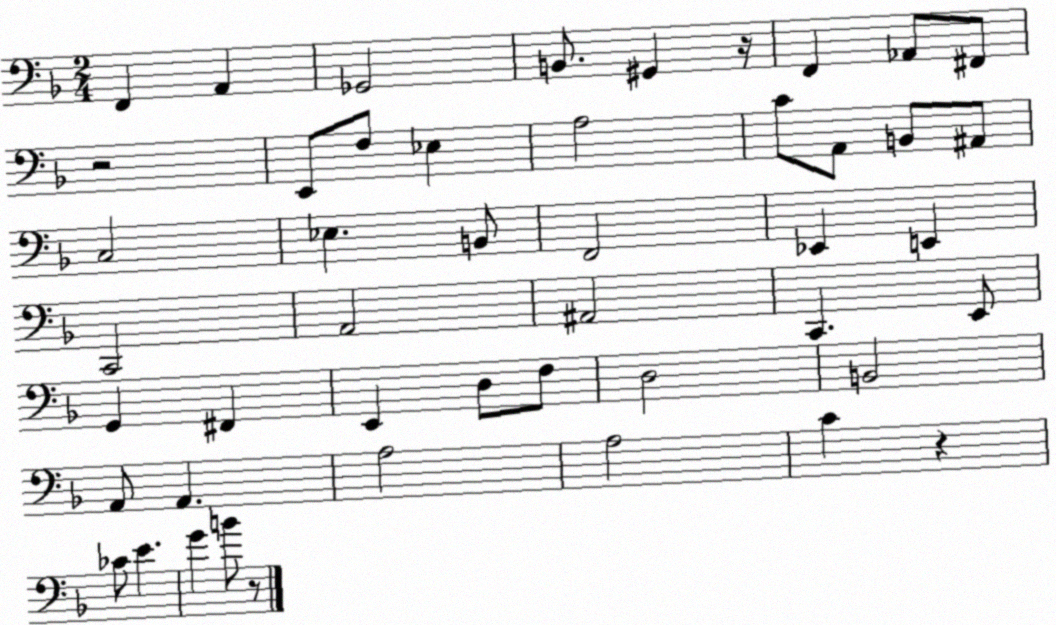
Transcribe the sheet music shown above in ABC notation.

X:1
T:
M:2/4
L:1/8
K:F clef=bass
F,,2 A,,2 | _G,,4 | =B,,3/2 ^G,,2 z/2 | F,,2 _A,, ^F,, |
z4 | E,, F, _E,2 | A,4 | C A,, =B,, ^A,, |
C,4 | _E,3 =B,, | F,,4 | _E,,2 =E,,2 |
C,,4 | A,,4 | ^A,,4 | C,,3 E,, |
G,,2 ^F,,2 | E,,2 D, F, | D,4 | =B,,4 |
A,, A,,3 | A,4 | A,4 | C2 z2 |
_C E3 | G2 =B z |]